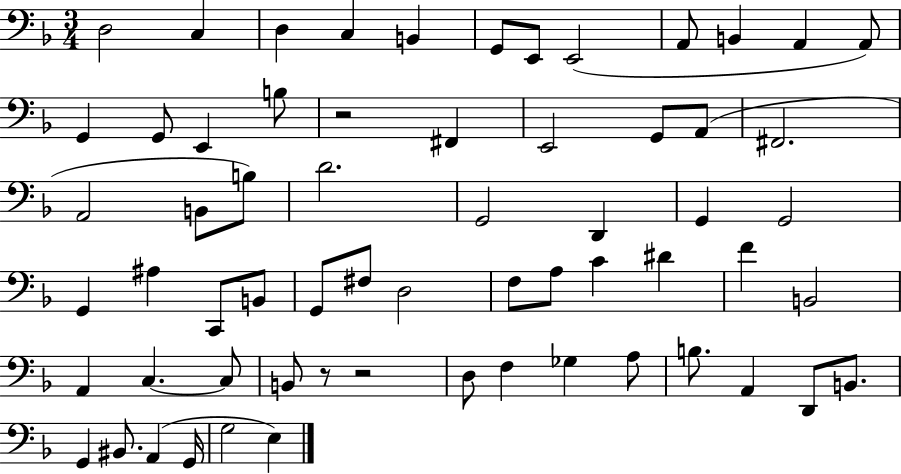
X:1
T:
M:3/4
L:1/8
K:F clef=bass
D,4 C,2 | D,2 C,2 =B,,2 | G,, E,, (E,,4 | A,, =B,,2 A,,2 A,,) |
G,,2 G,, E,,2 =B, | z4 ^F,,2 | E,,4 G,, (A,, | ^F,,6 |
A,,4 =B,, =B,) | D6 | G,,4 D,,2 | G,,2 G,,4 |
G,,2 ^A,2 C,, =B,, | G,, ^F, D,4 | F, A, C2 ^D2 | F2 =B,,4 |
A,,2 C,3- C, | =B,, z z4 | D, F,2 _G,2 A, | =B,3/2 A,,2 D,, =B,,3/2 |
G,,2 ^B,,3/2 (A,,2 G,,/2 | G,4 E,2) |]